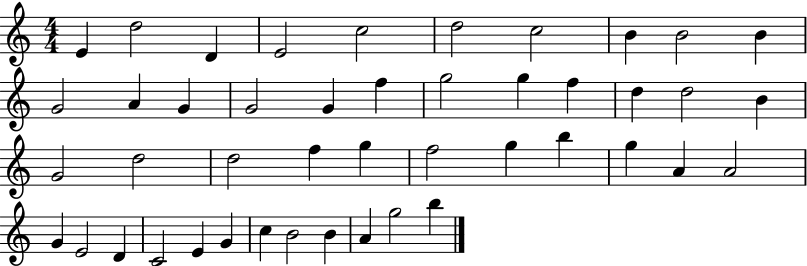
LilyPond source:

{
  \clef treble
  \numericTimeSignature
  \time 4/4
  \key c \major
  e'4 d''2 d'4 | e'2 c''2 | d''2 c''2 | b'4 b'2 b'4 | \break g'2 a'4 g'4 | g'2 g'4 f''4 | g''2 g''4 f''4 | d''4 d''2 b'4 | \break g'2 d''2 | d''2 f''4 g''4 | f''2 g''4 b''4 | g''4 a'4 a'2 | \break g'4 e'2 d'4 | c'2 e'4 g'4 | c''4 b'2 b'4 | a'4 g''2 b''4 | \break \bar "|."
}